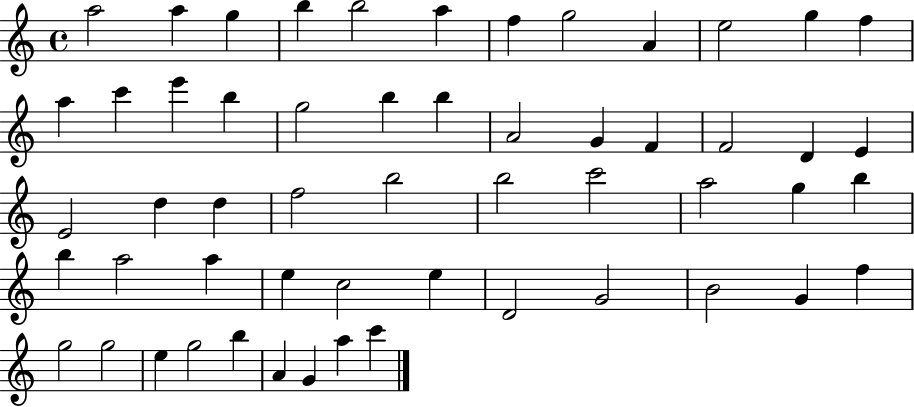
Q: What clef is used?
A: treble